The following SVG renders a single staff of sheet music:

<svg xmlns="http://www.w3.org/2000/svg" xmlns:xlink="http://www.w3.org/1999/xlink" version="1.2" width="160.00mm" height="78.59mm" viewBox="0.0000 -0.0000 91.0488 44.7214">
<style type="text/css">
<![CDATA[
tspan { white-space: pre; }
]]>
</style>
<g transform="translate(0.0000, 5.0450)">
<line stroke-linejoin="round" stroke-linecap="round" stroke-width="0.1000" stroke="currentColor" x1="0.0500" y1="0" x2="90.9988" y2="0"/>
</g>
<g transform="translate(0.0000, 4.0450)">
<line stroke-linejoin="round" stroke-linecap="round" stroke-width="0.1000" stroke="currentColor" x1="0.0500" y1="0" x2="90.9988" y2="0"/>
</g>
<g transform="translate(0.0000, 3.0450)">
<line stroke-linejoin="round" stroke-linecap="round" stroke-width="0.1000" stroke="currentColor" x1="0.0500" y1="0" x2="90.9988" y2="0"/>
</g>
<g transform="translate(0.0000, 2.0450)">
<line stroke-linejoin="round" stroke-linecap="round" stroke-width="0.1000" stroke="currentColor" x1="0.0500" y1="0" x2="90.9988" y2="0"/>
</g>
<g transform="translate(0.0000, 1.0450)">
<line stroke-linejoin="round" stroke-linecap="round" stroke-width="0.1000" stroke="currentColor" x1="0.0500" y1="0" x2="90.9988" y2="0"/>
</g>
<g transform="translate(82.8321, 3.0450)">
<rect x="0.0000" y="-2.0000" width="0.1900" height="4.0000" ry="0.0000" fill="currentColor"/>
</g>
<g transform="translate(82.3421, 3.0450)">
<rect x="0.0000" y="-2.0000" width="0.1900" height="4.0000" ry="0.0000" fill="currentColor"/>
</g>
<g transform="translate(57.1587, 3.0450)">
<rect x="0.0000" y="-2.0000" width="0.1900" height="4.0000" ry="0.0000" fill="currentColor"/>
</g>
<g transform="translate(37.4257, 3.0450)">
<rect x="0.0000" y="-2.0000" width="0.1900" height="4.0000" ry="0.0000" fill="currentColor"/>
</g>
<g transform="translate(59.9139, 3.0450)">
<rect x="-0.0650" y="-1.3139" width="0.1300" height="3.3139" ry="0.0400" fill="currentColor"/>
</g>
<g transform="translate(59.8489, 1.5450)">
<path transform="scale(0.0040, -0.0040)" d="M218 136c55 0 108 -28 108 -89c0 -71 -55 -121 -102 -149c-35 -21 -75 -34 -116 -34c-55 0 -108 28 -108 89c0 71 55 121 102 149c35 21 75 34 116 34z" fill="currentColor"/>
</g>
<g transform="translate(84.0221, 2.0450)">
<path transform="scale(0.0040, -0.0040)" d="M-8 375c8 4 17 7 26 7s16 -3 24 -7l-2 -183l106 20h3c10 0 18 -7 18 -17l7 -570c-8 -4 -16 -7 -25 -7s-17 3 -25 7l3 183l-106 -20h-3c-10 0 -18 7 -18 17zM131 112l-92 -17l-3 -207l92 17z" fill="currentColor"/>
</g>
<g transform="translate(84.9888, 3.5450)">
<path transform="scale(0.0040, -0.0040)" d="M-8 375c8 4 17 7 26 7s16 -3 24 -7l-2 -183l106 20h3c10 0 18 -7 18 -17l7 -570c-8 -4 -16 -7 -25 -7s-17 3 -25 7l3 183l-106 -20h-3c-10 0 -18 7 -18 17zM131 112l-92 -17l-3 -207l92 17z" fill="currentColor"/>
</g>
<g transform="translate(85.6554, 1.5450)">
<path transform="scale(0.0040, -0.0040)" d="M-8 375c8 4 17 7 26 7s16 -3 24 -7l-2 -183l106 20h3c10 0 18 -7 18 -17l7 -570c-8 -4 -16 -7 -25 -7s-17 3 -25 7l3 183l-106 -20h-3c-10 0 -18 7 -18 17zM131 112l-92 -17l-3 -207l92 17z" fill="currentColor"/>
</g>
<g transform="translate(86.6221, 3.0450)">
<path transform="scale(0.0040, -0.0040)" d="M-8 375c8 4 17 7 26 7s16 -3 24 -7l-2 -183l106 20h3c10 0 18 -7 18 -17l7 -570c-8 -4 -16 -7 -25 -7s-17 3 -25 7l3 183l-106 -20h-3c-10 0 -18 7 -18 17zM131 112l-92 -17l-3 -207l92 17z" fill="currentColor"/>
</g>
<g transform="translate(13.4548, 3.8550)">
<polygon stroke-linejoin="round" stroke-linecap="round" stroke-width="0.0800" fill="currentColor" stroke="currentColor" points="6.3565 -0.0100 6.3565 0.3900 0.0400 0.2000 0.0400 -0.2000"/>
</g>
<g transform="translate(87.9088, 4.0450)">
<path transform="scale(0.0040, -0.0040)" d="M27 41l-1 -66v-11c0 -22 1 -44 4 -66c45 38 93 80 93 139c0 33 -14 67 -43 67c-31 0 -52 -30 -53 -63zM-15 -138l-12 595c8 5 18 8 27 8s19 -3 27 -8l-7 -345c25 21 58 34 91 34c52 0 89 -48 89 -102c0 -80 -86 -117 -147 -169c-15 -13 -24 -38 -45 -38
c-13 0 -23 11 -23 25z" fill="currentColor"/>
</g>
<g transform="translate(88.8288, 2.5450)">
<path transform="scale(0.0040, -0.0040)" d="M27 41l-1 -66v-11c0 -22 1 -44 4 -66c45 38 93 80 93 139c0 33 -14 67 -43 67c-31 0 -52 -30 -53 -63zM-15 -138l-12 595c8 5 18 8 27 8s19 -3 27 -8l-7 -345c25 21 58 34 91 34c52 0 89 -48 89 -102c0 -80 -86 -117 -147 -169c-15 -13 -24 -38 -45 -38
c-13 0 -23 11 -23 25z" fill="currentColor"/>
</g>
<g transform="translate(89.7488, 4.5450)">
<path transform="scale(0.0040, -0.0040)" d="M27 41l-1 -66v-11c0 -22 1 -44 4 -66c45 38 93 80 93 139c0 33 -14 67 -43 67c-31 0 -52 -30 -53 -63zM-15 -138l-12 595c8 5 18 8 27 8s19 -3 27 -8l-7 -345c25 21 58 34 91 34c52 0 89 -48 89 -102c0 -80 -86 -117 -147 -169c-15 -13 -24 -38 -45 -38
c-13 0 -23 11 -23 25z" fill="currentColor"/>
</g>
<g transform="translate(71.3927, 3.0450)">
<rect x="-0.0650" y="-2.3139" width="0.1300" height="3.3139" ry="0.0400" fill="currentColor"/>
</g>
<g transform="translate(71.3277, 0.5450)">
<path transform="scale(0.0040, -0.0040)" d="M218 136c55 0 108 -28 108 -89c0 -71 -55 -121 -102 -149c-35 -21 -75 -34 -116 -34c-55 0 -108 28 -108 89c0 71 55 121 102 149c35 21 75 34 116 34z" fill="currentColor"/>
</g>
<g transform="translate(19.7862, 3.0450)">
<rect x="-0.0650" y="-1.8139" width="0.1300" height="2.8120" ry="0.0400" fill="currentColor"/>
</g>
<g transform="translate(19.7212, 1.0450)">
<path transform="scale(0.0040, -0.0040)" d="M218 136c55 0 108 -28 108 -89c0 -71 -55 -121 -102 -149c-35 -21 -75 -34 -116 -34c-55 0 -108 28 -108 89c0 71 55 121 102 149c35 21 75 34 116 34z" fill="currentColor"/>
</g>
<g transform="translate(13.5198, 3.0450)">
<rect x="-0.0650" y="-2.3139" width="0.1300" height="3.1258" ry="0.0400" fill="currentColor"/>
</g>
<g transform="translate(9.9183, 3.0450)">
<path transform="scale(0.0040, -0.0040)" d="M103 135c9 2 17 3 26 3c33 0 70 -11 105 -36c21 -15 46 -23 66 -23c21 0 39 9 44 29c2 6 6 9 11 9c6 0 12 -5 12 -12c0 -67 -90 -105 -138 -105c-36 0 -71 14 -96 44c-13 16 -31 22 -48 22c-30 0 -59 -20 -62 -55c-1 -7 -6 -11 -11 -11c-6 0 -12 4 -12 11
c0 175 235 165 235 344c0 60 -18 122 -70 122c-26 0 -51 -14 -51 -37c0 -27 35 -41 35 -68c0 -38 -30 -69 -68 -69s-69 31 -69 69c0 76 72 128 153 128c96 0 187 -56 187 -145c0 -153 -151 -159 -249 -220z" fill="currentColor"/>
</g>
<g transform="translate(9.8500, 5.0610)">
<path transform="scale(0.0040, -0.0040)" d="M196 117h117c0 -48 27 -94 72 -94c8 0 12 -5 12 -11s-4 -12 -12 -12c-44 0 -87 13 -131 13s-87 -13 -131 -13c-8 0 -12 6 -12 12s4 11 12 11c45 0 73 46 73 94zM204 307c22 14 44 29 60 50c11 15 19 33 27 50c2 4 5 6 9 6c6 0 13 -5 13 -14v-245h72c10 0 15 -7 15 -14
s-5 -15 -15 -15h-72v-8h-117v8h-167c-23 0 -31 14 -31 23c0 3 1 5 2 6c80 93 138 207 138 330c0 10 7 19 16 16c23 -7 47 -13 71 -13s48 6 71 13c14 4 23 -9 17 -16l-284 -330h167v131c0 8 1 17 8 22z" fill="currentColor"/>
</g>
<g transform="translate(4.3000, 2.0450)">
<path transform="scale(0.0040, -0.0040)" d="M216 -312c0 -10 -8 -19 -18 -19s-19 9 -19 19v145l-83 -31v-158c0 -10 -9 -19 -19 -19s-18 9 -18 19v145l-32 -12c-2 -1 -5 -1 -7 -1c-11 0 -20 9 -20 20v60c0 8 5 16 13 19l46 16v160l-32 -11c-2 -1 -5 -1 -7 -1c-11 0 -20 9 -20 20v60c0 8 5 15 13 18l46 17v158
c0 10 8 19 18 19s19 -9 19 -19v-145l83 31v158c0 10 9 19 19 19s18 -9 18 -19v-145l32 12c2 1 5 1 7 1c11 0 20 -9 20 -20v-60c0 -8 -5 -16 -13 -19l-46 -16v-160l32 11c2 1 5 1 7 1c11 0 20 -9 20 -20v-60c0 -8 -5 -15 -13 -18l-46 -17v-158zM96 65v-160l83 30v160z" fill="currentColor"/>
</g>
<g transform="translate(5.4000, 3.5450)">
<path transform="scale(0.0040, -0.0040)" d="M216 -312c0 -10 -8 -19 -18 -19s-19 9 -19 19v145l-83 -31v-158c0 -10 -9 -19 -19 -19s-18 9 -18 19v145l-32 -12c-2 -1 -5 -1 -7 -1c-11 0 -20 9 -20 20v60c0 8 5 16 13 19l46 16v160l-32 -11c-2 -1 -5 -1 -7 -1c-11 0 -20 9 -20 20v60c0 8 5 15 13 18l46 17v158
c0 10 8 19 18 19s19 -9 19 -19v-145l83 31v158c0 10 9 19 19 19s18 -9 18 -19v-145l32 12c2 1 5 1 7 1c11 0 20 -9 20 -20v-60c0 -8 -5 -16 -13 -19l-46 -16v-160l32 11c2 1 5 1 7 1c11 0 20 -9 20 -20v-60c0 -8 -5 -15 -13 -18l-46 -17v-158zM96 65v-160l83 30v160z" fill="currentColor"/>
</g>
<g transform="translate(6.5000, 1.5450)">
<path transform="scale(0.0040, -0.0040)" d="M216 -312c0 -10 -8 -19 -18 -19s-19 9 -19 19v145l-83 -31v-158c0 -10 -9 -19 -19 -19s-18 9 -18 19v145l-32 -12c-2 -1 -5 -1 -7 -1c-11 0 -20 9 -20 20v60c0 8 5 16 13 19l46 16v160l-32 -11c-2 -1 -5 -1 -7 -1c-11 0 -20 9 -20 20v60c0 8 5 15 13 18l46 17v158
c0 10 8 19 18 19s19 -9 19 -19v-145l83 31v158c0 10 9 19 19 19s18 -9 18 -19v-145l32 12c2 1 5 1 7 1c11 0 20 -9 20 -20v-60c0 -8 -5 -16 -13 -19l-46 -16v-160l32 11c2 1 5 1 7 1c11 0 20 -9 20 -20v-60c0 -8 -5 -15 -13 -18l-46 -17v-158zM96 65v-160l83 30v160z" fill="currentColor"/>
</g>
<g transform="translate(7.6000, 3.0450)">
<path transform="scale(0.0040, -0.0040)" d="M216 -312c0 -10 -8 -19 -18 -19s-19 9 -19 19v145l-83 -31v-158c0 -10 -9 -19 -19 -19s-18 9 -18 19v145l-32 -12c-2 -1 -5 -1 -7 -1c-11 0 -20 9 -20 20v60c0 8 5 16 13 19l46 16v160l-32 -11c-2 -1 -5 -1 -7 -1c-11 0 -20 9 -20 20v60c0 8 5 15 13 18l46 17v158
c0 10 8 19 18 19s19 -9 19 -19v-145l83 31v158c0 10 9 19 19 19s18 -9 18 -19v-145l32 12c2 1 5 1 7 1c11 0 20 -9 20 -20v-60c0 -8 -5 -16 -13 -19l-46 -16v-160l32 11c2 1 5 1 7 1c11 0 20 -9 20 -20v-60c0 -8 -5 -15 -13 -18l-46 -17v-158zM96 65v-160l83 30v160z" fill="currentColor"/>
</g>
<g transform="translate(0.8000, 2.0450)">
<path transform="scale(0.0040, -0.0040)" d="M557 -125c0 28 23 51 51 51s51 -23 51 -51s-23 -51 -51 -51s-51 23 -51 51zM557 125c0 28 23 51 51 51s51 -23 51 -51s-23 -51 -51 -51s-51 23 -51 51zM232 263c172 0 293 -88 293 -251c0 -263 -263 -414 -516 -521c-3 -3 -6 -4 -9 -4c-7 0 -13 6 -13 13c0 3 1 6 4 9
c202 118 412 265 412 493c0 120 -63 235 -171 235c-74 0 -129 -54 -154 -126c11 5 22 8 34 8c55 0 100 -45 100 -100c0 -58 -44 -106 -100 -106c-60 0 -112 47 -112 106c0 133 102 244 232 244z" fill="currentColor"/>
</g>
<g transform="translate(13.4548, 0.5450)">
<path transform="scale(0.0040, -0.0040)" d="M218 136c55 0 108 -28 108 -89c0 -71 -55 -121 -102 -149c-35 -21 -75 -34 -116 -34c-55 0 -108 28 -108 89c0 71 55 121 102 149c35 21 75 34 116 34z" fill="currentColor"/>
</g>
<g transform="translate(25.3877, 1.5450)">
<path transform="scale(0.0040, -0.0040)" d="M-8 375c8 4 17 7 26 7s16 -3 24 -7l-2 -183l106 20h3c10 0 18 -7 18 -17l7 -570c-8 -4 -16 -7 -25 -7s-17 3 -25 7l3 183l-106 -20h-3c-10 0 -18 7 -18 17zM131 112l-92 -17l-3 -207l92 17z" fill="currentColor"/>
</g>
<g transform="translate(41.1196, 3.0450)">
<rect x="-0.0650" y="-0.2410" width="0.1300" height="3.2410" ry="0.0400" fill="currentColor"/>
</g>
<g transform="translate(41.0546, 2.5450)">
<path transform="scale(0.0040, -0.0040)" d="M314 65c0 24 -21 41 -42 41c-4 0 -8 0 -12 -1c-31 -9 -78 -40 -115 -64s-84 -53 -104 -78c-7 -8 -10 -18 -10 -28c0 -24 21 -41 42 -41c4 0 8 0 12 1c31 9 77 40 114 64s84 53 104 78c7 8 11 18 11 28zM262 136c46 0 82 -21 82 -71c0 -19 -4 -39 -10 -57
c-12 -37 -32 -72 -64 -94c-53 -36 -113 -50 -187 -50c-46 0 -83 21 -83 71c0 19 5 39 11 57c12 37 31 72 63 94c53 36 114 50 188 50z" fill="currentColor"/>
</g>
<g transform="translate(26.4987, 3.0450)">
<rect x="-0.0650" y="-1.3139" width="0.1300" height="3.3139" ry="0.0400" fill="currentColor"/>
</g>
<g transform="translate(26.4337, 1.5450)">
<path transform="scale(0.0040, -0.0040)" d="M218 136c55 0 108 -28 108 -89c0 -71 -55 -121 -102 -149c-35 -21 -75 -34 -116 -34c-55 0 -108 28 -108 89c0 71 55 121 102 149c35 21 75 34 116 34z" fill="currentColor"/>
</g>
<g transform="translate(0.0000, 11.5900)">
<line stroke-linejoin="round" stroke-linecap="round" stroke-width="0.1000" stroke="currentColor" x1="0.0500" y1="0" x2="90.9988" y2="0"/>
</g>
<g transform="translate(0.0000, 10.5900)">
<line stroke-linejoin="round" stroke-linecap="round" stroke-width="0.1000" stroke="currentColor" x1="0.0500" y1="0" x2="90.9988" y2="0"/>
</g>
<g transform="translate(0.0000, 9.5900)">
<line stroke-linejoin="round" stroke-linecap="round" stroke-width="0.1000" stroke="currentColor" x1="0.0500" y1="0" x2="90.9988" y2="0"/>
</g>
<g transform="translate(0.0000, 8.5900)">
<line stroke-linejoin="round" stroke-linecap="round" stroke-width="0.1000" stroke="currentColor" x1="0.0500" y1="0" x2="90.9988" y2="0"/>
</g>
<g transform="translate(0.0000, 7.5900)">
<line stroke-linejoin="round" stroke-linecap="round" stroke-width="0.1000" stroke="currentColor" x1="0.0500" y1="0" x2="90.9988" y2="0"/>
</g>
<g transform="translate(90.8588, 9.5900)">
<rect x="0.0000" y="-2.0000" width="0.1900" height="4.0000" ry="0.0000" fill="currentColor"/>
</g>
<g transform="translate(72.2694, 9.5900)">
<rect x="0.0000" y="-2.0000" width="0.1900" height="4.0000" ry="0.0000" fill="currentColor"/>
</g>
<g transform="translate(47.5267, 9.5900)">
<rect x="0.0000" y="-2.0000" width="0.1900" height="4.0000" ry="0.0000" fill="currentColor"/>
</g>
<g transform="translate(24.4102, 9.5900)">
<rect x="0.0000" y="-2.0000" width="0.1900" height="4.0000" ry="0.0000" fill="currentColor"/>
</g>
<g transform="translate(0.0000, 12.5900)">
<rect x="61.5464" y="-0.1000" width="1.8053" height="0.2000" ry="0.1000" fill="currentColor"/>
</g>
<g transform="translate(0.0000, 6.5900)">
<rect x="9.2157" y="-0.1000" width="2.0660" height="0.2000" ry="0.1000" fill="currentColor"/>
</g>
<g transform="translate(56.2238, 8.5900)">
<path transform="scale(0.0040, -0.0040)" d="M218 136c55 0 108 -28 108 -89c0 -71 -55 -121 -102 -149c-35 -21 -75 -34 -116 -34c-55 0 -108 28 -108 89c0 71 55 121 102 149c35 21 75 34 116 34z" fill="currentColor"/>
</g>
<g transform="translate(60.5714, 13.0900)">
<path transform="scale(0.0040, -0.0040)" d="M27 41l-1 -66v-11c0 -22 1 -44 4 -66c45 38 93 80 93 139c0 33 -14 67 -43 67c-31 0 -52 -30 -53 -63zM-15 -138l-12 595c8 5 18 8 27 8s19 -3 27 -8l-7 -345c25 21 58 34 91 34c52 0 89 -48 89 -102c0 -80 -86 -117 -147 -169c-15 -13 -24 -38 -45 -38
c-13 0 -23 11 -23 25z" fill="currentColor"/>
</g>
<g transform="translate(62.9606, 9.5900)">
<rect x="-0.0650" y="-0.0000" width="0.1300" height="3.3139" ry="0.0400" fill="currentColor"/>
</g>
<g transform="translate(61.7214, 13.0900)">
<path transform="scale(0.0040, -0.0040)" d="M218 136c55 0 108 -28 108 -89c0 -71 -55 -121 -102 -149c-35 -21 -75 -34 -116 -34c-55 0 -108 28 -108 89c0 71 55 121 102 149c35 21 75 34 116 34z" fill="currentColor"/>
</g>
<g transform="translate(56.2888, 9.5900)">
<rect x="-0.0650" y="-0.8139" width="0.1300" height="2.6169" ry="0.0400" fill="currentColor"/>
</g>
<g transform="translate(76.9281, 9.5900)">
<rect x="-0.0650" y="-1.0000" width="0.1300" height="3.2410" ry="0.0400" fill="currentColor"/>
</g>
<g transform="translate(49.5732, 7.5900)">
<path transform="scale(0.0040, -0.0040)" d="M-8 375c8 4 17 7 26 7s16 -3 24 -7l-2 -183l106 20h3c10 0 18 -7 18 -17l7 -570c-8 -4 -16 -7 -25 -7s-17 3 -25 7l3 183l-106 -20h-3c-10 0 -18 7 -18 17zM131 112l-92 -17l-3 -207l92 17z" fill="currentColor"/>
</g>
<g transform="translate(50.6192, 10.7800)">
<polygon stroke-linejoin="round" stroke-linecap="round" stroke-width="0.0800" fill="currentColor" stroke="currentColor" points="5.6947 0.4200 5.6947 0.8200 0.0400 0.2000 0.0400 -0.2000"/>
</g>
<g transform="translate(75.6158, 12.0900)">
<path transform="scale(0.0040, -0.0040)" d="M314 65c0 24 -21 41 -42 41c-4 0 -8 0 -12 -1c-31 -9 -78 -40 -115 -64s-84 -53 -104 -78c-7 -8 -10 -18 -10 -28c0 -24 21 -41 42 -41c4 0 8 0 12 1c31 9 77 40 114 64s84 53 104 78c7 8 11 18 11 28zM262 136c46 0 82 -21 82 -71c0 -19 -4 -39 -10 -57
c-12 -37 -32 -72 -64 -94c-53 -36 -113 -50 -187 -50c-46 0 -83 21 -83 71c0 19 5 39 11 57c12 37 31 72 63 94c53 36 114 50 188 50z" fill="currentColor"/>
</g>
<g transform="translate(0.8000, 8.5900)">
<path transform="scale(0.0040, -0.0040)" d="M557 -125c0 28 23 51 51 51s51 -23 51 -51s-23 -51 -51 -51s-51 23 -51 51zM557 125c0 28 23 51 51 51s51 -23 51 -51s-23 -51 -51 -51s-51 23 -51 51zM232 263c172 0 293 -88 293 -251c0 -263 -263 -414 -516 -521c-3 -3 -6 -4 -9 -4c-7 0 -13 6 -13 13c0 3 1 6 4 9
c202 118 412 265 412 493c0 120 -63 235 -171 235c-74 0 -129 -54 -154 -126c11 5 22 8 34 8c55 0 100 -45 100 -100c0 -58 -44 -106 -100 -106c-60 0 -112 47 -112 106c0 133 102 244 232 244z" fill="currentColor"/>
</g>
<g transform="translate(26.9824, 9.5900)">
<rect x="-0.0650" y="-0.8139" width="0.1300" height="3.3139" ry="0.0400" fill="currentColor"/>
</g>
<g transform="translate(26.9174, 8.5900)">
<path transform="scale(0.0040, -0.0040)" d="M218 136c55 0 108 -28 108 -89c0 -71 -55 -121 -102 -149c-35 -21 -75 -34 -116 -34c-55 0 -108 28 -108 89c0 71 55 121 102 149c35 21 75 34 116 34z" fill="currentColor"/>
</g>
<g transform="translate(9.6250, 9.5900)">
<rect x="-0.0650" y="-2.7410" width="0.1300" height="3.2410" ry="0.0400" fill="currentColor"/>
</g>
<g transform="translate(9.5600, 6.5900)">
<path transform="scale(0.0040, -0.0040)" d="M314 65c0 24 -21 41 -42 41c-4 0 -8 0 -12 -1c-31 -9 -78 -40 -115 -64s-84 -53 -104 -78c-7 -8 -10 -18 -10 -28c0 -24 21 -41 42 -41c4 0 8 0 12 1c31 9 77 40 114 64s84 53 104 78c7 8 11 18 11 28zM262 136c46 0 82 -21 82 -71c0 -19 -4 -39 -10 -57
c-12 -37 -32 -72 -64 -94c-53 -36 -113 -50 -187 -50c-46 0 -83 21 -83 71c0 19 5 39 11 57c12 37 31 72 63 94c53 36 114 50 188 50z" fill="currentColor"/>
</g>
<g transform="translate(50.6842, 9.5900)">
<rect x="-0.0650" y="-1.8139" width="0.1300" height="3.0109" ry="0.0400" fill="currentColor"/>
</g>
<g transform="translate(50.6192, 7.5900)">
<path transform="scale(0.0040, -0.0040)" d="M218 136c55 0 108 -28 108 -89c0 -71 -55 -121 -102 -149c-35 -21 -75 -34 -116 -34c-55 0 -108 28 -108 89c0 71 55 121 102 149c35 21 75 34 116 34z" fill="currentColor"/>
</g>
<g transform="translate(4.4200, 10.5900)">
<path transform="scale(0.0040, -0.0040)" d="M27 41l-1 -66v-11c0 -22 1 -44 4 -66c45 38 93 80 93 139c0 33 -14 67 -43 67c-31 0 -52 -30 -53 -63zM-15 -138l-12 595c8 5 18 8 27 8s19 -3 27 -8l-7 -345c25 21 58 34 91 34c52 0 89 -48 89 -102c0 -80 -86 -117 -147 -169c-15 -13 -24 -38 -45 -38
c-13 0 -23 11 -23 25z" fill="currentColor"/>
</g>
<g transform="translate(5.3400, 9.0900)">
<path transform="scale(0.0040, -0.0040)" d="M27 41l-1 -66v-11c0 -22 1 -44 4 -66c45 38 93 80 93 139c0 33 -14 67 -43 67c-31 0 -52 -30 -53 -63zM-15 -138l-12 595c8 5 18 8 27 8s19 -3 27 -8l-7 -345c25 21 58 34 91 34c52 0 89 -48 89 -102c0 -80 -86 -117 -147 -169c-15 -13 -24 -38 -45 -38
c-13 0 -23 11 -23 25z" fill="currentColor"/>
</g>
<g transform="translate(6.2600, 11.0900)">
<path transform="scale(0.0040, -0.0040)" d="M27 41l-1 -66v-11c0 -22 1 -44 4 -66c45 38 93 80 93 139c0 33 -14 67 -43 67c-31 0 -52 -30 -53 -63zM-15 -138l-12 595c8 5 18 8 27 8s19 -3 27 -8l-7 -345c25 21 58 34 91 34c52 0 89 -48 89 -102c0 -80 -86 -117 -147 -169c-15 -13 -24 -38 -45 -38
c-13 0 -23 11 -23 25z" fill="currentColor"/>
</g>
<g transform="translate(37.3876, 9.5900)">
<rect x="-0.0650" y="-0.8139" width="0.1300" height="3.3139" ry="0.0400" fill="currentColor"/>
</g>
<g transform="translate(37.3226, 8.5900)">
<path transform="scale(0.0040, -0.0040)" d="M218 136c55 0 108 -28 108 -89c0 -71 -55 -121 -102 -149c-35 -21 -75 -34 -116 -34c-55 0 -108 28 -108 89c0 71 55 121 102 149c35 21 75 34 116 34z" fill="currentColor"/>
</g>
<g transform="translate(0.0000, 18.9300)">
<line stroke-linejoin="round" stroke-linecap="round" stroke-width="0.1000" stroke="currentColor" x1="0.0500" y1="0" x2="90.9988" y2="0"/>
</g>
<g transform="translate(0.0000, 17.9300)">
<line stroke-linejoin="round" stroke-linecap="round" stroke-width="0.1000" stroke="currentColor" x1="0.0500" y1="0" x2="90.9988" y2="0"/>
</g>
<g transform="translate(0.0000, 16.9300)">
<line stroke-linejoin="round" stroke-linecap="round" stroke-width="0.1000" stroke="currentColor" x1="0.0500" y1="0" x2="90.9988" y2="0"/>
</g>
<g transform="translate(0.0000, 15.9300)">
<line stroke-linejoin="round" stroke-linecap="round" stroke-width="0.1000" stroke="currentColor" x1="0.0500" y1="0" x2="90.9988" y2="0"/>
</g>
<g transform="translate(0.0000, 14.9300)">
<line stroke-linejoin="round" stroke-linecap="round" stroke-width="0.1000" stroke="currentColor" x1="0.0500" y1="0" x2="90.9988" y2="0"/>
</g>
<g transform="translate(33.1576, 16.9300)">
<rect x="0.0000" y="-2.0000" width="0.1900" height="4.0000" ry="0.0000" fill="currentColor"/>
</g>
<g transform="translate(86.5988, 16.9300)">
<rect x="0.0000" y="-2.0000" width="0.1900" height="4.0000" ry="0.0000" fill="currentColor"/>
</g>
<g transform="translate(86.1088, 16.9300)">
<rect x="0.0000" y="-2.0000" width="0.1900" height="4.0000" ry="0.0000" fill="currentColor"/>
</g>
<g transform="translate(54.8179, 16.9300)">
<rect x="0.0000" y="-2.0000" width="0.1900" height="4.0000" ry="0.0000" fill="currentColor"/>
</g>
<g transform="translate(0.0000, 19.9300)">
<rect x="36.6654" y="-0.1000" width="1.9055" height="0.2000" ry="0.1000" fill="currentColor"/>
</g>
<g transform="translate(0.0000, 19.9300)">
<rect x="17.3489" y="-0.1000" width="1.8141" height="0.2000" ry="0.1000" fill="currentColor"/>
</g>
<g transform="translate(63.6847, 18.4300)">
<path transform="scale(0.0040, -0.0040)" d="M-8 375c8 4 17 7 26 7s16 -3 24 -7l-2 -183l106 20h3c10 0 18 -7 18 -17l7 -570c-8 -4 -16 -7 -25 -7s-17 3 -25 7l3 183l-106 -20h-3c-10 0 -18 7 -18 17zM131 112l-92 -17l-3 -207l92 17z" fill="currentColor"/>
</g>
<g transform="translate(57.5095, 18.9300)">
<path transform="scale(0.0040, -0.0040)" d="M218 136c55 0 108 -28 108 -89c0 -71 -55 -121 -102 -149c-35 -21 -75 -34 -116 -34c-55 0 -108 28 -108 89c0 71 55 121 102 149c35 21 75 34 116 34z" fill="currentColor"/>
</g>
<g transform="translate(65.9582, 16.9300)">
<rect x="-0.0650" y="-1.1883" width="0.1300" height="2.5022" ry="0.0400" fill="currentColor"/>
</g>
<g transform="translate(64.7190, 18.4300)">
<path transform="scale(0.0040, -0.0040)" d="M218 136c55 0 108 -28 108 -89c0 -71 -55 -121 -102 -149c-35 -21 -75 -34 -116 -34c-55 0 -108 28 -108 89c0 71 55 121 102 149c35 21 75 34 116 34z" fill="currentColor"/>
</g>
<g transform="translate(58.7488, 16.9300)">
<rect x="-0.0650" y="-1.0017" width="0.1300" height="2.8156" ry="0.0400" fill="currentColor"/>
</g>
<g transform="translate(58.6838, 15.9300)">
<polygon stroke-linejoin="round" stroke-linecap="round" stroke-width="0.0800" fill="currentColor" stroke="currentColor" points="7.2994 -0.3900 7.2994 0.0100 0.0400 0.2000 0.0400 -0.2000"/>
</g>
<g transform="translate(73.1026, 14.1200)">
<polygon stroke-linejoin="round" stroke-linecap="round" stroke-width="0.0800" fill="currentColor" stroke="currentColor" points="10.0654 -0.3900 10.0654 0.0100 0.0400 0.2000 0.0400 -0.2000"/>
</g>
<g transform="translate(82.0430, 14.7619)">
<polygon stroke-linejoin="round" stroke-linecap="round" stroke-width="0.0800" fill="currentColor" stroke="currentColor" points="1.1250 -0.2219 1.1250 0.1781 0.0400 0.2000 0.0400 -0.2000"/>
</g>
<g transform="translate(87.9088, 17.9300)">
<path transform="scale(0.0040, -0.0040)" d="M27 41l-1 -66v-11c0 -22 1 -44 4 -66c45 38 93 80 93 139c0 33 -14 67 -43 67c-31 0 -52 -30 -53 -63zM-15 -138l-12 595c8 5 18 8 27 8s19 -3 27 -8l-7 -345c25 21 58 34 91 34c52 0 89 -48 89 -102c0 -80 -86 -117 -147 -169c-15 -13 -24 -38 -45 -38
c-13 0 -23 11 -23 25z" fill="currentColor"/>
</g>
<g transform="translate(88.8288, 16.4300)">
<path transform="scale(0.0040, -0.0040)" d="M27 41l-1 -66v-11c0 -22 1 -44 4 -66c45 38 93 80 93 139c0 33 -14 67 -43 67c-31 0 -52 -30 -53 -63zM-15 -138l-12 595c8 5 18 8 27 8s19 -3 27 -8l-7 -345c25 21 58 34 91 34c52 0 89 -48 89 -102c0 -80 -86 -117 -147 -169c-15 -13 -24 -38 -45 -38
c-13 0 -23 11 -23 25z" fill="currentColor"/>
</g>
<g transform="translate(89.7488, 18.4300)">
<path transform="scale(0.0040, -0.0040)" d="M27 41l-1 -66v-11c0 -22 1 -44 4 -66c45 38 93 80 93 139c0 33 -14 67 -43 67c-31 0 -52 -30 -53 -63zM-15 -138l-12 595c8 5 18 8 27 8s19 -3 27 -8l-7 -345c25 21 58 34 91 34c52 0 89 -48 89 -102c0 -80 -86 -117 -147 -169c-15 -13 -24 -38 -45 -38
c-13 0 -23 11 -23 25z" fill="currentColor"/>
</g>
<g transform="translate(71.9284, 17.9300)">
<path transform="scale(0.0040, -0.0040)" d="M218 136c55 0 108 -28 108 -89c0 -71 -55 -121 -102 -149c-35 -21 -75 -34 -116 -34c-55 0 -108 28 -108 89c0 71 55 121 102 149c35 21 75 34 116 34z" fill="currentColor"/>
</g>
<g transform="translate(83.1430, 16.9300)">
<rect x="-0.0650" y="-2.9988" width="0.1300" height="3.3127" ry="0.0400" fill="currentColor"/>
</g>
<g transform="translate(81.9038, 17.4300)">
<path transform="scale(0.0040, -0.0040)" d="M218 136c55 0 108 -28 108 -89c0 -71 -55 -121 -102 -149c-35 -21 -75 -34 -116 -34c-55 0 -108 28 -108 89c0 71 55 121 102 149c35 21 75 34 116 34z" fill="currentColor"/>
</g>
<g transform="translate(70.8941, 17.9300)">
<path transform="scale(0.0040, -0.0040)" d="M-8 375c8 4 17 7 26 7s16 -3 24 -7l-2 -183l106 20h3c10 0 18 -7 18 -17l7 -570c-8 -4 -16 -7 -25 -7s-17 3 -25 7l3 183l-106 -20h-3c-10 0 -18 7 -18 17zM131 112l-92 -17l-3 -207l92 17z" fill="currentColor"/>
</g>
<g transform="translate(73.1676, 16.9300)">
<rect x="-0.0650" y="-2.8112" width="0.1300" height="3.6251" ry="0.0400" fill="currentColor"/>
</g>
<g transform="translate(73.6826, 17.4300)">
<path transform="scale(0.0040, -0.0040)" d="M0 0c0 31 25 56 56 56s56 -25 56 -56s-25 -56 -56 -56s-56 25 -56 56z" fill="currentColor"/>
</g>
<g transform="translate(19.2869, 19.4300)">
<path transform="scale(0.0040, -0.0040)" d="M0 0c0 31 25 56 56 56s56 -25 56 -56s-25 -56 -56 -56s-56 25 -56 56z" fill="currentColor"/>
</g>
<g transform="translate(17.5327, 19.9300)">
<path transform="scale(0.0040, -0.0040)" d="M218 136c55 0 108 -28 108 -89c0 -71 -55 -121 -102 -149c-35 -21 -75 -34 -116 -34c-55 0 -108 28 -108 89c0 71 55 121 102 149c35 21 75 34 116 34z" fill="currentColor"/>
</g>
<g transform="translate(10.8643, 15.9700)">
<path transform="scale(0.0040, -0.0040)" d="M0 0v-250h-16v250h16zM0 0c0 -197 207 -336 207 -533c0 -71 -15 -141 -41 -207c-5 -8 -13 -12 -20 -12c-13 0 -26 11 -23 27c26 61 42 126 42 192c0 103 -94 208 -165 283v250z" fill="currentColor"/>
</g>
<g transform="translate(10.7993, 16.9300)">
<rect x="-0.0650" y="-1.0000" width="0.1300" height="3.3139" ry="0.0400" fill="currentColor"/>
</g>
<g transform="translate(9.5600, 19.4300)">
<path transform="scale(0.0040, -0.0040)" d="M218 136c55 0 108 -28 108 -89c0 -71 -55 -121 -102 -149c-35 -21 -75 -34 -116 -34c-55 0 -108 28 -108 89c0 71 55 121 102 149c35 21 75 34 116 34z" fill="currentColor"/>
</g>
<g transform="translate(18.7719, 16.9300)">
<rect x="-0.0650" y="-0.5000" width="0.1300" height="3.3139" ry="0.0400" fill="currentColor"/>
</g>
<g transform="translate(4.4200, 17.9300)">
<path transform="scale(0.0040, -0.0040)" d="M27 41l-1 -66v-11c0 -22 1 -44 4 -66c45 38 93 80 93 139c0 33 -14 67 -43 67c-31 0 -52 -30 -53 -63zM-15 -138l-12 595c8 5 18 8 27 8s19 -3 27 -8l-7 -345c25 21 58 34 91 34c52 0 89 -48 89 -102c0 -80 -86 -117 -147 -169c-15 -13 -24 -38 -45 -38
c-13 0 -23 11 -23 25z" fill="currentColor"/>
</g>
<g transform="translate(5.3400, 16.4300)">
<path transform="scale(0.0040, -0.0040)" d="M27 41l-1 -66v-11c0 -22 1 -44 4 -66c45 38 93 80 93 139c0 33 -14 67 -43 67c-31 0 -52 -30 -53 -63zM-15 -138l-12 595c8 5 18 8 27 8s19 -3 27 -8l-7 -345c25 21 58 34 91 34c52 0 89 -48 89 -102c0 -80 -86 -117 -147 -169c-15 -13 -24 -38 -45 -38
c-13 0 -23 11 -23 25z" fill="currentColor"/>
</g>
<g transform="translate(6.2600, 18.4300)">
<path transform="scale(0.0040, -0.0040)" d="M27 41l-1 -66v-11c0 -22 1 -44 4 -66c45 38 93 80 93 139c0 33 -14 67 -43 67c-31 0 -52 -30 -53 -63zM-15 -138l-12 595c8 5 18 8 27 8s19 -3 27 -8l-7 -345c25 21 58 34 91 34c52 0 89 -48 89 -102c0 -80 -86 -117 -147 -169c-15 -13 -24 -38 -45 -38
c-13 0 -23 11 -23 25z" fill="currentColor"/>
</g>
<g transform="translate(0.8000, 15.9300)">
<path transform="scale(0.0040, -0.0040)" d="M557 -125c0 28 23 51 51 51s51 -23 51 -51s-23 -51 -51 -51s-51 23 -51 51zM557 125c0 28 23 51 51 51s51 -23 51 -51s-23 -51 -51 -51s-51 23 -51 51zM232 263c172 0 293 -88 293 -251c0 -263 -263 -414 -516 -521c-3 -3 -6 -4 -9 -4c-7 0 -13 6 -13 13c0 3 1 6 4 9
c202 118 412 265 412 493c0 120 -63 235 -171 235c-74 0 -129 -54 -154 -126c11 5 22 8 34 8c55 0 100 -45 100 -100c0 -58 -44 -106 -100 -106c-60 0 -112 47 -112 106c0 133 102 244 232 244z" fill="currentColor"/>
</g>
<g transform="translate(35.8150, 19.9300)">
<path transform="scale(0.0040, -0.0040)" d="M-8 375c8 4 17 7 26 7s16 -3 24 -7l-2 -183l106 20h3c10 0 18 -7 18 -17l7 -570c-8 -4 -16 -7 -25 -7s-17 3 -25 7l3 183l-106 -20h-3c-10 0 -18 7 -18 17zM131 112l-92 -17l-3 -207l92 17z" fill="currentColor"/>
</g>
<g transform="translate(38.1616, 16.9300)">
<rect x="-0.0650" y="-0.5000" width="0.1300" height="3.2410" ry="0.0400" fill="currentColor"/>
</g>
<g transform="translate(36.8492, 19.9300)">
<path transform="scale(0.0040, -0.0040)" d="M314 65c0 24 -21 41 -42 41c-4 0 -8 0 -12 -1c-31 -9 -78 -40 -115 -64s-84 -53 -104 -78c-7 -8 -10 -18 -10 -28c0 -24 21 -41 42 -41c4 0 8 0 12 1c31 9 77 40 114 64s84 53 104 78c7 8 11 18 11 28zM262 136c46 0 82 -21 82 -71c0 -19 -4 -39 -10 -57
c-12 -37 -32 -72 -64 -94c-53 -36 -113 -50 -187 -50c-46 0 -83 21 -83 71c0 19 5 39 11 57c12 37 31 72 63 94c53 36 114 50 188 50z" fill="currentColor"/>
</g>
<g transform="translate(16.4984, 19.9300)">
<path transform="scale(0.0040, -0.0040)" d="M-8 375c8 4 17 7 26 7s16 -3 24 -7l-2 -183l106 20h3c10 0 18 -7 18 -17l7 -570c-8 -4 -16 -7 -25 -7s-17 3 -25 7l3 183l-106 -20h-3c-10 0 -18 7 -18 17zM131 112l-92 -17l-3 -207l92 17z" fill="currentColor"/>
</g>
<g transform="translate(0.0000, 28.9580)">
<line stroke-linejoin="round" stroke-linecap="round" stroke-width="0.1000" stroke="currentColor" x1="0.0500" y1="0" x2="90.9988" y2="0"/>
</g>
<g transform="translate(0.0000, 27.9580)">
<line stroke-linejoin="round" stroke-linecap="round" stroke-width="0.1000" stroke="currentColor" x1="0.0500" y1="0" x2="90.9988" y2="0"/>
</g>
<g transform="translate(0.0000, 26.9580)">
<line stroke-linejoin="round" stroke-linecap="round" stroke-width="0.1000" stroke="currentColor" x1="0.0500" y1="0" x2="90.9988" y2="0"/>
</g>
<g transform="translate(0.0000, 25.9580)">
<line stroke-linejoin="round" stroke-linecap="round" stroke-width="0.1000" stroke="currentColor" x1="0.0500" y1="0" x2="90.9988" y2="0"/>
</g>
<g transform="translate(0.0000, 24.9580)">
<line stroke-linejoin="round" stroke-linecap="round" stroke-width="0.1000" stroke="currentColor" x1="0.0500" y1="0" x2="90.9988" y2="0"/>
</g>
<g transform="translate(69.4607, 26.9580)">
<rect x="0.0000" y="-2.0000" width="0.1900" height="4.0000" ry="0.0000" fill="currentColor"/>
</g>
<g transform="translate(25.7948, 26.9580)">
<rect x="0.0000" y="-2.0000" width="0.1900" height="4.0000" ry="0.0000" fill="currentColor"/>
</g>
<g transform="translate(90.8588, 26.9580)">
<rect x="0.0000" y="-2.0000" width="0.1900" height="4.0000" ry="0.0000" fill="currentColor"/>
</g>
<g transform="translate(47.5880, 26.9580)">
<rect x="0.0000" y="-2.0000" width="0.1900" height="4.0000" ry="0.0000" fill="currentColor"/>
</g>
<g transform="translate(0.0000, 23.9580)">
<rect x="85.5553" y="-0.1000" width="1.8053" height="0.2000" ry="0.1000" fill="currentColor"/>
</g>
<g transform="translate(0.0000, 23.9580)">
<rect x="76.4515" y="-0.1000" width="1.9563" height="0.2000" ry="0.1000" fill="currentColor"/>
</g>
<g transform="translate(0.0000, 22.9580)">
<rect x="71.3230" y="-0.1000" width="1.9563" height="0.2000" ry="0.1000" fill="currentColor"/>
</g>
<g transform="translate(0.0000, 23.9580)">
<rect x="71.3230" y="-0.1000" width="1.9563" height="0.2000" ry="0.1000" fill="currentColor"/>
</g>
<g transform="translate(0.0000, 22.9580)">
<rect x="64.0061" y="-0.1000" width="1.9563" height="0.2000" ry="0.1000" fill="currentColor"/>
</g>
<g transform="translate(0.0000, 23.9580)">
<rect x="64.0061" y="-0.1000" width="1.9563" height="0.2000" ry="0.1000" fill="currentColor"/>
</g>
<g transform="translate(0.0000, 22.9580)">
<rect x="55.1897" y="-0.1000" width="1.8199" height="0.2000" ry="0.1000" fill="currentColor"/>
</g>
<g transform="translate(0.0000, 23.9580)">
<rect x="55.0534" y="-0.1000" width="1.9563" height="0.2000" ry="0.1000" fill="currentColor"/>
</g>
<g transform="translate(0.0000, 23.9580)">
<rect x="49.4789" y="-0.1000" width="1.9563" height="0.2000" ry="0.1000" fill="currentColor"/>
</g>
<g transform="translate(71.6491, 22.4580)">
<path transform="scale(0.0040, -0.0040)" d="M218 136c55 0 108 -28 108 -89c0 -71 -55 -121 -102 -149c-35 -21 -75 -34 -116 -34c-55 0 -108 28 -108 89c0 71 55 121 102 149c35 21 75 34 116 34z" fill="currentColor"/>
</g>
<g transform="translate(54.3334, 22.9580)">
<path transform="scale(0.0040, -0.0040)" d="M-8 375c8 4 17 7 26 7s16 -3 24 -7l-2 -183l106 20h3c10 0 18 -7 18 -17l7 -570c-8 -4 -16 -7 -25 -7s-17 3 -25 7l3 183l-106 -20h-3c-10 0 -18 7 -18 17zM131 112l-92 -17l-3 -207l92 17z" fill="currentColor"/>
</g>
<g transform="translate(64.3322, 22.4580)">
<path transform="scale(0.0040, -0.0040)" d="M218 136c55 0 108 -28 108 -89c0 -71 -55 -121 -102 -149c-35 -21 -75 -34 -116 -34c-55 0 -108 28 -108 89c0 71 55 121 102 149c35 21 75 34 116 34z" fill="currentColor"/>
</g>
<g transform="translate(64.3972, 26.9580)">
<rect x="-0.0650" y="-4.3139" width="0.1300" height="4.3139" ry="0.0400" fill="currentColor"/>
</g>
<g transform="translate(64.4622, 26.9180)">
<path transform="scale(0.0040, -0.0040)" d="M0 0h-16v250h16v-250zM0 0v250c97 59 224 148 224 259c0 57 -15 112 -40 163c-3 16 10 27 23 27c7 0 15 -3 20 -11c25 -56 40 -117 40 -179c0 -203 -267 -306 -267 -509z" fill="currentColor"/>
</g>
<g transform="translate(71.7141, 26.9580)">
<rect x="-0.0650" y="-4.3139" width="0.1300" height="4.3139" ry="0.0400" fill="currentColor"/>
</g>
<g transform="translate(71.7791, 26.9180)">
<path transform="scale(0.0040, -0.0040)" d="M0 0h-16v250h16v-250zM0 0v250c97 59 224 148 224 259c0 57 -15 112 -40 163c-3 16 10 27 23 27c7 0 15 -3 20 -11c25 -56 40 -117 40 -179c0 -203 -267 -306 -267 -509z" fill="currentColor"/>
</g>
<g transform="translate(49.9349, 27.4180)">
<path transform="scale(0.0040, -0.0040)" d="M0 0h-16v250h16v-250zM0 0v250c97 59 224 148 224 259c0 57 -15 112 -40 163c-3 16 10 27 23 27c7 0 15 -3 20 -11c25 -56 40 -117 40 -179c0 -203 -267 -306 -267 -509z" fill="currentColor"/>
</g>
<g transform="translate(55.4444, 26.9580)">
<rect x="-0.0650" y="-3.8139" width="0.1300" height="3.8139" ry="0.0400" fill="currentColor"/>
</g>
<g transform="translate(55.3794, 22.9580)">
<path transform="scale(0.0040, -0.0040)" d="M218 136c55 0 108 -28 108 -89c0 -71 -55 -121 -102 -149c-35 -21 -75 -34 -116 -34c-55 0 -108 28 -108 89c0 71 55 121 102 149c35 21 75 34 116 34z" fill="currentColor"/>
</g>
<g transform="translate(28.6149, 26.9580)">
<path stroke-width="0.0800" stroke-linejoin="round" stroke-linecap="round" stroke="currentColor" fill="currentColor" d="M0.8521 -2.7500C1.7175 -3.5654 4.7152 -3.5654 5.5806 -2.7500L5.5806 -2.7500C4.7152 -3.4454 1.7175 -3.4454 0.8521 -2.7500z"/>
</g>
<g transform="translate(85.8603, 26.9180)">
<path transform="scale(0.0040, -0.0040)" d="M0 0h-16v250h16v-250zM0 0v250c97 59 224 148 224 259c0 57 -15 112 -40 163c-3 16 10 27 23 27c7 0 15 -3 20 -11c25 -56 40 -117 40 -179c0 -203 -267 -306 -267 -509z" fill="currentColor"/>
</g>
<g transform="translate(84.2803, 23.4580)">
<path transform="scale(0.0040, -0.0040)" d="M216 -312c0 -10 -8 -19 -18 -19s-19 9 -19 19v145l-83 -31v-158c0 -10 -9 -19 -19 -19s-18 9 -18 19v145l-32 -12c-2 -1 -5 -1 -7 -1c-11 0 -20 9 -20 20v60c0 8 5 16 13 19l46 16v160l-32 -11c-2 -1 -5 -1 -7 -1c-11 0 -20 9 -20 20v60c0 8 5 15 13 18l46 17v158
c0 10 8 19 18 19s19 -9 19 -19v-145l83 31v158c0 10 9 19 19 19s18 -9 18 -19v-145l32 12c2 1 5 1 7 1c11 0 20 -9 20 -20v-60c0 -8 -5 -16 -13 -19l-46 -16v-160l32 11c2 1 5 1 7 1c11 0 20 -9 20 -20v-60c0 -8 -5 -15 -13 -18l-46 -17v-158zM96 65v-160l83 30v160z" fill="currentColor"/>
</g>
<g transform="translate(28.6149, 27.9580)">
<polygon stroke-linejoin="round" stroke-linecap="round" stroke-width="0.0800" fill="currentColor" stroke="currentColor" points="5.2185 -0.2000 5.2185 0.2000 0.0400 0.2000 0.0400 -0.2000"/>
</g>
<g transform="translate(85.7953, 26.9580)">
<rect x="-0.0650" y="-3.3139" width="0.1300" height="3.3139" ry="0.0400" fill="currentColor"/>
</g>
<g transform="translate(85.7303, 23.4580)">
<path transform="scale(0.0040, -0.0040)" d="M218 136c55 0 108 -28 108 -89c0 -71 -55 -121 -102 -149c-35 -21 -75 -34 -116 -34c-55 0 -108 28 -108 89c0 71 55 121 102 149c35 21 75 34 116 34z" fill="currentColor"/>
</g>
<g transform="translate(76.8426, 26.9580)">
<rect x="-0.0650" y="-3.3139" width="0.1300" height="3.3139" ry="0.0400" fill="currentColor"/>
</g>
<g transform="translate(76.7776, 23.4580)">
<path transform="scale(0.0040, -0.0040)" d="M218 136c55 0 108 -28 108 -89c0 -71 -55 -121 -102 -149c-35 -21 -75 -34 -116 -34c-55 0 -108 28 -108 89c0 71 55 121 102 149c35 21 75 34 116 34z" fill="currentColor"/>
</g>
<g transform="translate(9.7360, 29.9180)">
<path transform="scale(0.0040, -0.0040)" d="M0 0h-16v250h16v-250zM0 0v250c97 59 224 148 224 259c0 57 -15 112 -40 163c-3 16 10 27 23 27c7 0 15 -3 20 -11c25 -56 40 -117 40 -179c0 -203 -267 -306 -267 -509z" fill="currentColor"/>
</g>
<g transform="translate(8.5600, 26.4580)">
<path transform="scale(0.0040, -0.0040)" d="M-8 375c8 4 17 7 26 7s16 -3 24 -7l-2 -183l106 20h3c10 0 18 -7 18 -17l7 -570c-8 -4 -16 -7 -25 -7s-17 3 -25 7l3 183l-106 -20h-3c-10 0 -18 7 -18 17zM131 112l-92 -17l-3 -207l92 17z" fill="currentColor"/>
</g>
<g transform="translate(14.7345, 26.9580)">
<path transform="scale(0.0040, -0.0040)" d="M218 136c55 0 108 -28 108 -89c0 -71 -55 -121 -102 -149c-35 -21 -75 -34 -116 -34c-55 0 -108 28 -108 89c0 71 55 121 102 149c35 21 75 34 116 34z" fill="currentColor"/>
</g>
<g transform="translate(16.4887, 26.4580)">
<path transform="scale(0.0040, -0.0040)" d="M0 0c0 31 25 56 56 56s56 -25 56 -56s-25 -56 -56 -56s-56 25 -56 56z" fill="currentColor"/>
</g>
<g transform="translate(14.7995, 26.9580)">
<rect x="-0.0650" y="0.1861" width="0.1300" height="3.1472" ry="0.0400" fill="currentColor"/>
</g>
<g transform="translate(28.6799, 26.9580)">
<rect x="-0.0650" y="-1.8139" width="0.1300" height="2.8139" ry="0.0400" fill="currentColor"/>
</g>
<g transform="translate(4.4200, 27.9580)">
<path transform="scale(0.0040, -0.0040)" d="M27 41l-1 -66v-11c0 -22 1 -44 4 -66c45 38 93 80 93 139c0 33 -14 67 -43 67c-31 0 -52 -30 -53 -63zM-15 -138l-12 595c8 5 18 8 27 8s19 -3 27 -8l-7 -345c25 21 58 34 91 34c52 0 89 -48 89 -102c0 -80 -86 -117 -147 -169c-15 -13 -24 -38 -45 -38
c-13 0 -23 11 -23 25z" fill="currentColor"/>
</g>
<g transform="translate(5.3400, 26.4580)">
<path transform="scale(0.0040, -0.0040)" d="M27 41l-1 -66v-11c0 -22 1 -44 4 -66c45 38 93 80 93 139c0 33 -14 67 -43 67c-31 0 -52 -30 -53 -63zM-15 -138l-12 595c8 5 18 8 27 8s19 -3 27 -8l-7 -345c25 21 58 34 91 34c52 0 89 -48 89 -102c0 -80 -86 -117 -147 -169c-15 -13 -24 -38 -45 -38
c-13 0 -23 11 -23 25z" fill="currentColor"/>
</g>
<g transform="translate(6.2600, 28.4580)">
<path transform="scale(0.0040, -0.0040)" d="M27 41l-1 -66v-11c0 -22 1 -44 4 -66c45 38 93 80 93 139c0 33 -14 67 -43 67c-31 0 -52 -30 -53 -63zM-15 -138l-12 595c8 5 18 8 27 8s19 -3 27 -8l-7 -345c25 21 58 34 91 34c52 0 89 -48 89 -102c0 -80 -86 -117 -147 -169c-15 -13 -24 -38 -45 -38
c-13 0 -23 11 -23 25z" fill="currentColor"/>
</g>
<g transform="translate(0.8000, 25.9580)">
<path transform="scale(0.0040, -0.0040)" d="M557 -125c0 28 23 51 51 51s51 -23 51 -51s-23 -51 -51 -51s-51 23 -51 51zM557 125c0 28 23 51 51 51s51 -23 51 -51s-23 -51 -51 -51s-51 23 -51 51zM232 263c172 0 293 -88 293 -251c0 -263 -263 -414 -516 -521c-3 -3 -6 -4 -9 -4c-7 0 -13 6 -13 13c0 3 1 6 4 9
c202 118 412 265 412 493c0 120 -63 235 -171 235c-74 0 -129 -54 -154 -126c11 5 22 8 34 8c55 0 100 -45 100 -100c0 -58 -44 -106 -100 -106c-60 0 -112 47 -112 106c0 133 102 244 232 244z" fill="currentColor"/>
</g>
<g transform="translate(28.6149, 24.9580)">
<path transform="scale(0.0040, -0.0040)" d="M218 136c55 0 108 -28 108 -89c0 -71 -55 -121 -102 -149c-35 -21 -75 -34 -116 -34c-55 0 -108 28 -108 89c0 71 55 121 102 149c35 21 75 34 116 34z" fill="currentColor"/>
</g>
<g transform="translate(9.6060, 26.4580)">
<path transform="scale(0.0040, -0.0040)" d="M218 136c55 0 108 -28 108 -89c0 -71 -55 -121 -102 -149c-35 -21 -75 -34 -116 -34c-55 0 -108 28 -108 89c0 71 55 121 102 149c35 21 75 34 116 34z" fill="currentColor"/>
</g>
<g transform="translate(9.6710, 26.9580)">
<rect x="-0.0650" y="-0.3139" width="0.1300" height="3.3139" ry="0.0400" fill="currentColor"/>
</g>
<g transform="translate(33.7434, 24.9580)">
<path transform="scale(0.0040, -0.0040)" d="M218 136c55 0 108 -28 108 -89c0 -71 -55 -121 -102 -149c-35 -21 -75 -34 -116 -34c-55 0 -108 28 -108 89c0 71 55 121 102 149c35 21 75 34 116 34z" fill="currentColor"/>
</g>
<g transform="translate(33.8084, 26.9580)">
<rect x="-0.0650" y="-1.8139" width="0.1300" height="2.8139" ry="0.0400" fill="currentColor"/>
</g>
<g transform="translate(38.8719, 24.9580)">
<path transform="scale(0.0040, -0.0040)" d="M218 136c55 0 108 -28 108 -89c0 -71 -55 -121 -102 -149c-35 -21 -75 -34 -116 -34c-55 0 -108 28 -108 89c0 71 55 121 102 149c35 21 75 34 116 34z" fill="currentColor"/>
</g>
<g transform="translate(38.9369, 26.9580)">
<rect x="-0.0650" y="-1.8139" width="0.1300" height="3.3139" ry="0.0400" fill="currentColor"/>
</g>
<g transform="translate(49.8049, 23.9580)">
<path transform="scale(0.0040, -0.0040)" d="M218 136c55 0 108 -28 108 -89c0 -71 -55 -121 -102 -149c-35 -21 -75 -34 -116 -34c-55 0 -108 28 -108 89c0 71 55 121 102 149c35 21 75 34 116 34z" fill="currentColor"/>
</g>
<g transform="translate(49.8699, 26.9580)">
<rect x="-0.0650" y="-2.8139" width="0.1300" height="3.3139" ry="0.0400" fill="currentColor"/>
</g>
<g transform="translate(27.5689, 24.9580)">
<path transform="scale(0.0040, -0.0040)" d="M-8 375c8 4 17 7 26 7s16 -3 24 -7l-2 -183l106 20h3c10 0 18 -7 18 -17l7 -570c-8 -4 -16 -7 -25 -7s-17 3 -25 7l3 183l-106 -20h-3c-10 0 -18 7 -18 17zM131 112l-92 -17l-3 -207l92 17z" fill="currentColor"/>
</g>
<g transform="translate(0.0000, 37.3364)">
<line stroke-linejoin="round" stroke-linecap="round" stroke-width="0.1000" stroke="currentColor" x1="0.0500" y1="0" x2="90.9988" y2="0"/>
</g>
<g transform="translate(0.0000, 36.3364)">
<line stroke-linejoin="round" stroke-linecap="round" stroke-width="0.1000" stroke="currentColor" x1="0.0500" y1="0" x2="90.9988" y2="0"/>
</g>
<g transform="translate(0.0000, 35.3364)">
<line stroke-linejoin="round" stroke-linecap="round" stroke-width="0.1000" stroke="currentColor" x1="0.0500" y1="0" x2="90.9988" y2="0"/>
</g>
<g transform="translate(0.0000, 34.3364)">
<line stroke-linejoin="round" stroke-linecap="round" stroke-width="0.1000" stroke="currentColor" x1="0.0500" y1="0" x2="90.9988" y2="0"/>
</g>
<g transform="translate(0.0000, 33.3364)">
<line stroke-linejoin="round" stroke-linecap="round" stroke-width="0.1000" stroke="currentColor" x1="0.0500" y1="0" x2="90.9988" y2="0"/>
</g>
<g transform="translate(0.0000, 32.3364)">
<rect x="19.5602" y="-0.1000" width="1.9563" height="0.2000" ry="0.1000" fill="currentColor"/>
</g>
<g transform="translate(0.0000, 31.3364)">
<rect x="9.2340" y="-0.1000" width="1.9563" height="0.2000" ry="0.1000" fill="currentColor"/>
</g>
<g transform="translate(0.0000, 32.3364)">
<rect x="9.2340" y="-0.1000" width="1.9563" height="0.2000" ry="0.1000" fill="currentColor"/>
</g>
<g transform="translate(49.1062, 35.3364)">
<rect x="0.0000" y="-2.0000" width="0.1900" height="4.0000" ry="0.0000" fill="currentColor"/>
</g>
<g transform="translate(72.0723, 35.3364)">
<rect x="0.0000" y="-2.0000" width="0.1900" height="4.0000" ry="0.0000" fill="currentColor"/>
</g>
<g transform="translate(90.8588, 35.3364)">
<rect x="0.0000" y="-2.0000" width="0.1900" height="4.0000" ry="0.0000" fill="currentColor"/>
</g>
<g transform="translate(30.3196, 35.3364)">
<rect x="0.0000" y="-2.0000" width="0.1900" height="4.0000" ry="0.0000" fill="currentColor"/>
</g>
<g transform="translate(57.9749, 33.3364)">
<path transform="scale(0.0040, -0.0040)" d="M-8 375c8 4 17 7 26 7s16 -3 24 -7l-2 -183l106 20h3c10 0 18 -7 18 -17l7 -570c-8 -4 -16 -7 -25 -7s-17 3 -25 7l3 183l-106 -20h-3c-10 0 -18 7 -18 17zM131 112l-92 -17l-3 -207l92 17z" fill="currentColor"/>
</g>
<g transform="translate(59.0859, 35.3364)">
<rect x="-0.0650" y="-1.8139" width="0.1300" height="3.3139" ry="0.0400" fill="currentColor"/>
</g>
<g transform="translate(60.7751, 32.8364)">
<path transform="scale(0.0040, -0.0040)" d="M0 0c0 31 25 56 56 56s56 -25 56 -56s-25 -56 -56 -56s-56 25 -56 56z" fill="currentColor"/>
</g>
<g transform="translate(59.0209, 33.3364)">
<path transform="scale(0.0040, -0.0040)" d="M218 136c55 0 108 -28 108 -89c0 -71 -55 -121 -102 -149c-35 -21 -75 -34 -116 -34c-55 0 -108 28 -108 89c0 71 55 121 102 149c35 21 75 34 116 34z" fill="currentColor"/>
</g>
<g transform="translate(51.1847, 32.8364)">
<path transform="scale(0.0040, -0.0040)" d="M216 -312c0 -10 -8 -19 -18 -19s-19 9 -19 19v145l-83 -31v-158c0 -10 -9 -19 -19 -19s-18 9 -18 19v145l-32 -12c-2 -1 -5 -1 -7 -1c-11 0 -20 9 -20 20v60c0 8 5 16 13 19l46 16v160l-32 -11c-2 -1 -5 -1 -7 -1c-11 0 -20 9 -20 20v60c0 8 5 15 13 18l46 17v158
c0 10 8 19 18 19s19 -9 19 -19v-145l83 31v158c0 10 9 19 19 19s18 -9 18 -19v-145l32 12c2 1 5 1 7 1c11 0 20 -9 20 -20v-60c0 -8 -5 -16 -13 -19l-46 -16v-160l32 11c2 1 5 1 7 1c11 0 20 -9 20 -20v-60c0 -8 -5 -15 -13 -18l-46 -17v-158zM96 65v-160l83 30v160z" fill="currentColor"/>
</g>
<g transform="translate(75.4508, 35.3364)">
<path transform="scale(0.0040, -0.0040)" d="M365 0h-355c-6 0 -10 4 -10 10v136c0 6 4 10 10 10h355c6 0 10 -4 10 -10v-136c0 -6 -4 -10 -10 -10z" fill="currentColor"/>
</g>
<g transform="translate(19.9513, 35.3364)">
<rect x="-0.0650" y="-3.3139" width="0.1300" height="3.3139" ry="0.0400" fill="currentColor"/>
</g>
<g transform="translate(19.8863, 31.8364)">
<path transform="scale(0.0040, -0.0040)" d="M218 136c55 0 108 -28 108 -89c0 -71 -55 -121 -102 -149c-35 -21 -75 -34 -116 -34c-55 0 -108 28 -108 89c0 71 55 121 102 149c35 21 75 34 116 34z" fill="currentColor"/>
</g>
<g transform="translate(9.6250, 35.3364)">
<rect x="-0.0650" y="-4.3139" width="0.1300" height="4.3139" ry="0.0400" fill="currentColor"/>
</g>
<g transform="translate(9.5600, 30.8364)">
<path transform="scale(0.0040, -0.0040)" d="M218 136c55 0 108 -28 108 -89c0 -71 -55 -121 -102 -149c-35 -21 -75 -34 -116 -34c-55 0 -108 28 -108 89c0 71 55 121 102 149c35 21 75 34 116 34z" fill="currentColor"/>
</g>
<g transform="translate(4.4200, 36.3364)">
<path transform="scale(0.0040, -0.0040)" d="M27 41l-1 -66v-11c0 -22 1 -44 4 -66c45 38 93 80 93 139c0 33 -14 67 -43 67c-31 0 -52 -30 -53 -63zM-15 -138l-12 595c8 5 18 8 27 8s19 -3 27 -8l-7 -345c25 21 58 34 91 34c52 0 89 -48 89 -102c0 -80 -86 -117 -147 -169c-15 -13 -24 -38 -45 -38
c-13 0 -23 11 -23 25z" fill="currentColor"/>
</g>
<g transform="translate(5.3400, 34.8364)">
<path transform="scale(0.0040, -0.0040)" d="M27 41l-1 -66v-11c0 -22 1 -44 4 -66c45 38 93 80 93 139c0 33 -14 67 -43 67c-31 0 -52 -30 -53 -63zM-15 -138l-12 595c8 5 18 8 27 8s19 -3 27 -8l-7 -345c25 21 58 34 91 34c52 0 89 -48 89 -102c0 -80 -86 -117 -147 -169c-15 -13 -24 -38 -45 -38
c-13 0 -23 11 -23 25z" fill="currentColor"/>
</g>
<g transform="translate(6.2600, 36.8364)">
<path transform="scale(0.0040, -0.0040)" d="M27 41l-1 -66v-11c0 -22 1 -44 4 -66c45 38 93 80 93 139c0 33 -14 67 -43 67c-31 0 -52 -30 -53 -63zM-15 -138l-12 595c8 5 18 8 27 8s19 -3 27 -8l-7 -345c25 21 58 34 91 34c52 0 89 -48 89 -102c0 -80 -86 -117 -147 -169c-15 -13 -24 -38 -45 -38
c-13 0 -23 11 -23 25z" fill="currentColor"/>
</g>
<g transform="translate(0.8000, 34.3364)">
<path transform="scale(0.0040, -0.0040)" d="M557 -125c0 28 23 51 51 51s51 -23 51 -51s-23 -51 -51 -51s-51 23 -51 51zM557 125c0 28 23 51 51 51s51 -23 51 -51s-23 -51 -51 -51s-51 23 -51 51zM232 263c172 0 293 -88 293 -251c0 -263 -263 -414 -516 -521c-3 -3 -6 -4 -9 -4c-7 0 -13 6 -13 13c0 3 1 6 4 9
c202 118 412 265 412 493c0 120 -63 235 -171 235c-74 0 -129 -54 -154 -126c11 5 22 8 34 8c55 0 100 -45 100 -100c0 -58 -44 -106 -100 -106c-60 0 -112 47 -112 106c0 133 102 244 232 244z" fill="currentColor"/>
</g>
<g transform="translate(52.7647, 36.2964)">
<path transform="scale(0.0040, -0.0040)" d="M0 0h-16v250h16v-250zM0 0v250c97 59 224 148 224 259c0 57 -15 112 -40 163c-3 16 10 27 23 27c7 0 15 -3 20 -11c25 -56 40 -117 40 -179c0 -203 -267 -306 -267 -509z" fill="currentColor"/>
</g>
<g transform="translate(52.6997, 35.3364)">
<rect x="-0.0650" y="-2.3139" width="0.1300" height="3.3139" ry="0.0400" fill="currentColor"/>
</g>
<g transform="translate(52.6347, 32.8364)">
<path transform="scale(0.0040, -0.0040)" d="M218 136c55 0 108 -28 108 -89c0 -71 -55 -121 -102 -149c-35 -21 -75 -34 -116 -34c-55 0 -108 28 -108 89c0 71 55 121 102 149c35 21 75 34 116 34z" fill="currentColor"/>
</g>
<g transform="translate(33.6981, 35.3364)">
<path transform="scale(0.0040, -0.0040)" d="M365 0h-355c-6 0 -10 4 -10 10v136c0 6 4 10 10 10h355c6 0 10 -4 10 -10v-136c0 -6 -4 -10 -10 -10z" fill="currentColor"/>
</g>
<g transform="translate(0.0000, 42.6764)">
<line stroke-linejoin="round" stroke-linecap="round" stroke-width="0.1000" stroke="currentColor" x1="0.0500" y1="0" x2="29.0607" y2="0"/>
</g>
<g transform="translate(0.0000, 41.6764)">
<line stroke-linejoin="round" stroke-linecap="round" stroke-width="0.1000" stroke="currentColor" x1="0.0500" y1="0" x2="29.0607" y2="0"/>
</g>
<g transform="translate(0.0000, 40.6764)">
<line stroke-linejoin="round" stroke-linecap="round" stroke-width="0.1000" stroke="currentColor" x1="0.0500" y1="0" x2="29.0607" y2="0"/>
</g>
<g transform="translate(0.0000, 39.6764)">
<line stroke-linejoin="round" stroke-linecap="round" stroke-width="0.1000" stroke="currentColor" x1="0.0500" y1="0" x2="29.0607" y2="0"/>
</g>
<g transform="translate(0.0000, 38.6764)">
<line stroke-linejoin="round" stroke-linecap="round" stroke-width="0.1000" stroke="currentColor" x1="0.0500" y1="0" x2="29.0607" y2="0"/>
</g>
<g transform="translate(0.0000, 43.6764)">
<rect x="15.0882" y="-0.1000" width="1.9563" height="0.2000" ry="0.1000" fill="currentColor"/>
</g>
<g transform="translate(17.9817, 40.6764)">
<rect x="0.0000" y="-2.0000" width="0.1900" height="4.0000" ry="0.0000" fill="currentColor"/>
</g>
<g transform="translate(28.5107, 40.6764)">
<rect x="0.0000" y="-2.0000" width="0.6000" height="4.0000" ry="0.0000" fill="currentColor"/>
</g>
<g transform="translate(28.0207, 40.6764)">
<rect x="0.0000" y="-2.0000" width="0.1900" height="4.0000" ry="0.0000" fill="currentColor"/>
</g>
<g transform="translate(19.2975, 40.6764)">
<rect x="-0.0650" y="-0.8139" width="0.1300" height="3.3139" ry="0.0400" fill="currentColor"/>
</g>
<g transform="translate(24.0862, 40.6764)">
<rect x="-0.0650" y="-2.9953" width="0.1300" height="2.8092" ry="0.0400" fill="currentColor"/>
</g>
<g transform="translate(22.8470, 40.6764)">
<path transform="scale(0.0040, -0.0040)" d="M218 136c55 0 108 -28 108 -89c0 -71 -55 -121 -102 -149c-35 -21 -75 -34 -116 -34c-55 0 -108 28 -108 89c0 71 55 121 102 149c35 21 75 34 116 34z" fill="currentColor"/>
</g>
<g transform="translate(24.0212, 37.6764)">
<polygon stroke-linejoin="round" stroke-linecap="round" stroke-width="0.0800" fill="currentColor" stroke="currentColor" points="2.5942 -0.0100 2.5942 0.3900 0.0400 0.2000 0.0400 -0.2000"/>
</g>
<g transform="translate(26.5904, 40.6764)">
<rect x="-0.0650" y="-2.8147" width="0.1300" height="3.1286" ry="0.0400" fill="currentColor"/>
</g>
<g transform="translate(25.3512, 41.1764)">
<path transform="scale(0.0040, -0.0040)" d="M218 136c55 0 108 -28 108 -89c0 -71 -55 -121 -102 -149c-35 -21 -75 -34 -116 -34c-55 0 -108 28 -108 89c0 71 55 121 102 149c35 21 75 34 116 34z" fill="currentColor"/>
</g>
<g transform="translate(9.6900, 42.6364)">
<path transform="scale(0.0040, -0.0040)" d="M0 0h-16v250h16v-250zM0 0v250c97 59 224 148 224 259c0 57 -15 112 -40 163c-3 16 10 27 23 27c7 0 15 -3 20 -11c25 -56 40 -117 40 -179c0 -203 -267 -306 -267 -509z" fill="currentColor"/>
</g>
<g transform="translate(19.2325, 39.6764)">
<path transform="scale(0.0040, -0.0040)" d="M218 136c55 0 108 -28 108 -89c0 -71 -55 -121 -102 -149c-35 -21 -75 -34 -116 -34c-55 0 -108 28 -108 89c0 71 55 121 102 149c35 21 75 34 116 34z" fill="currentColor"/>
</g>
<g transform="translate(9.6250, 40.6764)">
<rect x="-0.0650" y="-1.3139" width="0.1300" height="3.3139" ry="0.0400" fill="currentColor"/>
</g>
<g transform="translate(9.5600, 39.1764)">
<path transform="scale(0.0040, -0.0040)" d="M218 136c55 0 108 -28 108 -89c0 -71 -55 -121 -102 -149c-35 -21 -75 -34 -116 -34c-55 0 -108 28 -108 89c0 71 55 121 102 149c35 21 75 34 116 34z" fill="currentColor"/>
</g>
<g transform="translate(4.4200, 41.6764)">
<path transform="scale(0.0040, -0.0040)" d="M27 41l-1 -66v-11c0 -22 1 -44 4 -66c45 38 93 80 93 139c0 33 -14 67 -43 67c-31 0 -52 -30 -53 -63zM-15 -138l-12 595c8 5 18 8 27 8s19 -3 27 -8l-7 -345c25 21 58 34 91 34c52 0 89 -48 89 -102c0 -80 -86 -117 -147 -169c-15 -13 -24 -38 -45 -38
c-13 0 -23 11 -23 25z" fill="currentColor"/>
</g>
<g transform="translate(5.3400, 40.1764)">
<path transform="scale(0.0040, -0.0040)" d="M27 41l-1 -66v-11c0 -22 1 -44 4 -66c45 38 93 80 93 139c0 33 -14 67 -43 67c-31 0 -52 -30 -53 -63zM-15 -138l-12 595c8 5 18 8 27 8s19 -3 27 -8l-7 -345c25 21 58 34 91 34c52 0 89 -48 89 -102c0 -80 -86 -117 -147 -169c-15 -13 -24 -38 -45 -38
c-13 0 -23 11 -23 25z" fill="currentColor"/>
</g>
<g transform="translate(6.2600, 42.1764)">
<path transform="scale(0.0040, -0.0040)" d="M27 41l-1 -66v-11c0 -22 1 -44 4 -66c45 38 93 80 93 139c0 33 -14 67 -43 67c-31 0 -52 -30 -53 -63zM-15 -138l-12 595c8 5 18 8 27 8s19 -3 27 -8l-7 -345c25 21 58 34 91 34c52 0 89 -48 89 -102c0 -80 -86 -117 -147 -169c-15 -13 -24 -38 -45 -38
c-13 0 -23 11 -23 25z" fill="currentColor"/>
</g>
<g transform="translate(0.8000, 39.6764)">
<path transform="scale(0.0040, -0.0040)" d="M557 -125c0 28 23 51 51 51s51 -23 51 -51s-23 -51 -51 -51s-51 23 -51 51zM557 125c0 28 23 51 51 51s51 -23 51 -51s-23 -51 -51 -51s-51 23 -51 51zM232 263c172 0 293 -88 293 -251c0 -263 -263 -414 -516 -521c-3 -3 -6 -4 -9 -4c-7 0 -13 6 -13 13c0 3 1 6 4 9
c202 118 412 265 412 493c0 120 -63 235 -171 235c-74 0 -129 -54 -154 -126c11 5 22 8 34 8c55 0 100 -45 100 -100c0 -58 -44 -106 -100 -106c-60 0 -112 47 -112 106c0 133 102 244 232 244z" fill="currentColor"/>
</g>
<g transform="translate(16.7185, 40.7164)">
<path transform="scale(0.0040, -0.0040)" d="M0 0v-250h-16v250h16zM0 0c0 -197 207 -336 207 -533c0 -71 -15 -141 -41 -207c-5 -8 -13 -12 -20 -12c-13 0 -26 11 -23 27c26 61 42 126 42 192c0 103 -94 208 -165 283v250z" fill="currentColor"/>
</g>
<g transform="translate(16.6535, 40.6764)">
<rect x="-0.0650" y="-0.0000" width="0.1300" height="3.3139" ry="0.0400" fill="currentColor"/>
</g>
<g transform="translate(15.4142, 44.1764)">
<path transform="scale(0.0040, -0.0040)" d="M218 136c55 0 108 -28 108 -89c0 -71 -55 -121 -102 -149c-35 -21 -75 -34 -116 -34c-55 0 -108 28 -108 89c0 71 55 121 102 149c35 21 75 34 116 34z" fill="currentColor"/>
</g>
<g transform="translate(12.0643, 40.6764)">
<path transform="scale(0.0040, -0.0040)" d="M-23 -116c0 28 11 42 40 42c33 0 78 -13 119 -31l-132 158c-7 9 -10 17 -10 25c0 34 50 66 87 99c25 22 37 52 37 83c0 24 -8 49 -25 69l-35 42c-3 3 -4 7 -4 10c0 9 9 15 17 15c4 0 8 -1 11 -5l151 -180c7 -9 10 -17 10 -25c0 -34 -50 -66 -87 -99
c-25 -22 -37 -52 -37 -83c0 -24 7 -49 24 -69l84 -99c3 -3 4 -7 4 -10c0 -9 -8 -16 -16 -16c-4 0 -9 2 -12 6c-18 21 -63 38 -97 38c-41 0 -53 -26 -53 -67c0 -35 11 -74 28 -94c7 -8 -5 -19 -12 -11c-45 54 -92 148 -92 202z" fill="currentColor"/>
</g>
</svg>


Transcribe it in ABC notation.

X:1
T:
M:2/4
L:1/8
K:E clef=bass
B, A, =G,2 | E,4 | G,2 B,2 ||
K:Cm clef=bass
C4 | F,2 F,2 | =A, F, _D,,2 | F,,4 |
F,, =E,,3 | =E,,4 | G,, =A,, =B,,3/2 C,/2 ||
K:Eb clef=bass
=E, D,3 | =A,- =A, =A,2 | C =E2 F | F D2 ^D |
F2 D2 | z4 | ^B, =A,3 | z4 |
G, z2 D,, | F,2 D, C, |]